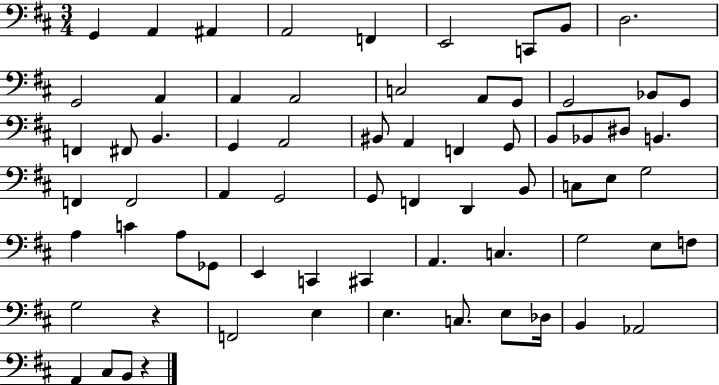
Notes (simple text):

G2/q A2/q A#2/q A2/h F2/q E2/h C2/e B2/e D3/h. G2/h A2/q A2/q A2/h C3/h A2/e G2/e G2/h Bb2/e G2/e F2/q F#2/e B2/q. G2/q A2/h B#2/e A2/q F2/q G2/e B2/e Bb2/e D#3/e B2/q. F2/q F2/h A2/q G2/h G2/e F2/q D2/q B2/e C3/e E3/e G3/h A3/q C4/q A3/e Gb2/e E2/q C2/q C#2/q A2/q. C3/q. G3/h E3/e F3/e G3/h R/q F2/h E3/q E3/q. C3/e. E3/e Db3/s B2/q Ab2/h A2/q C#3/e B2/e R/q